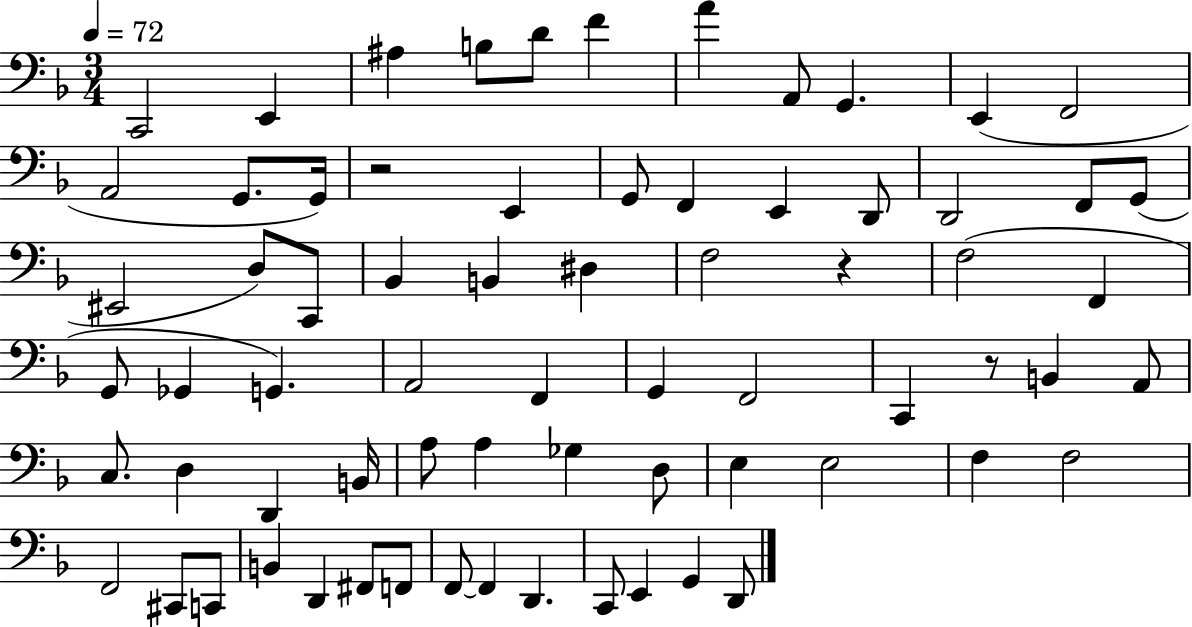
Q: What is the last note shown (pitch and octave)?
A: D2